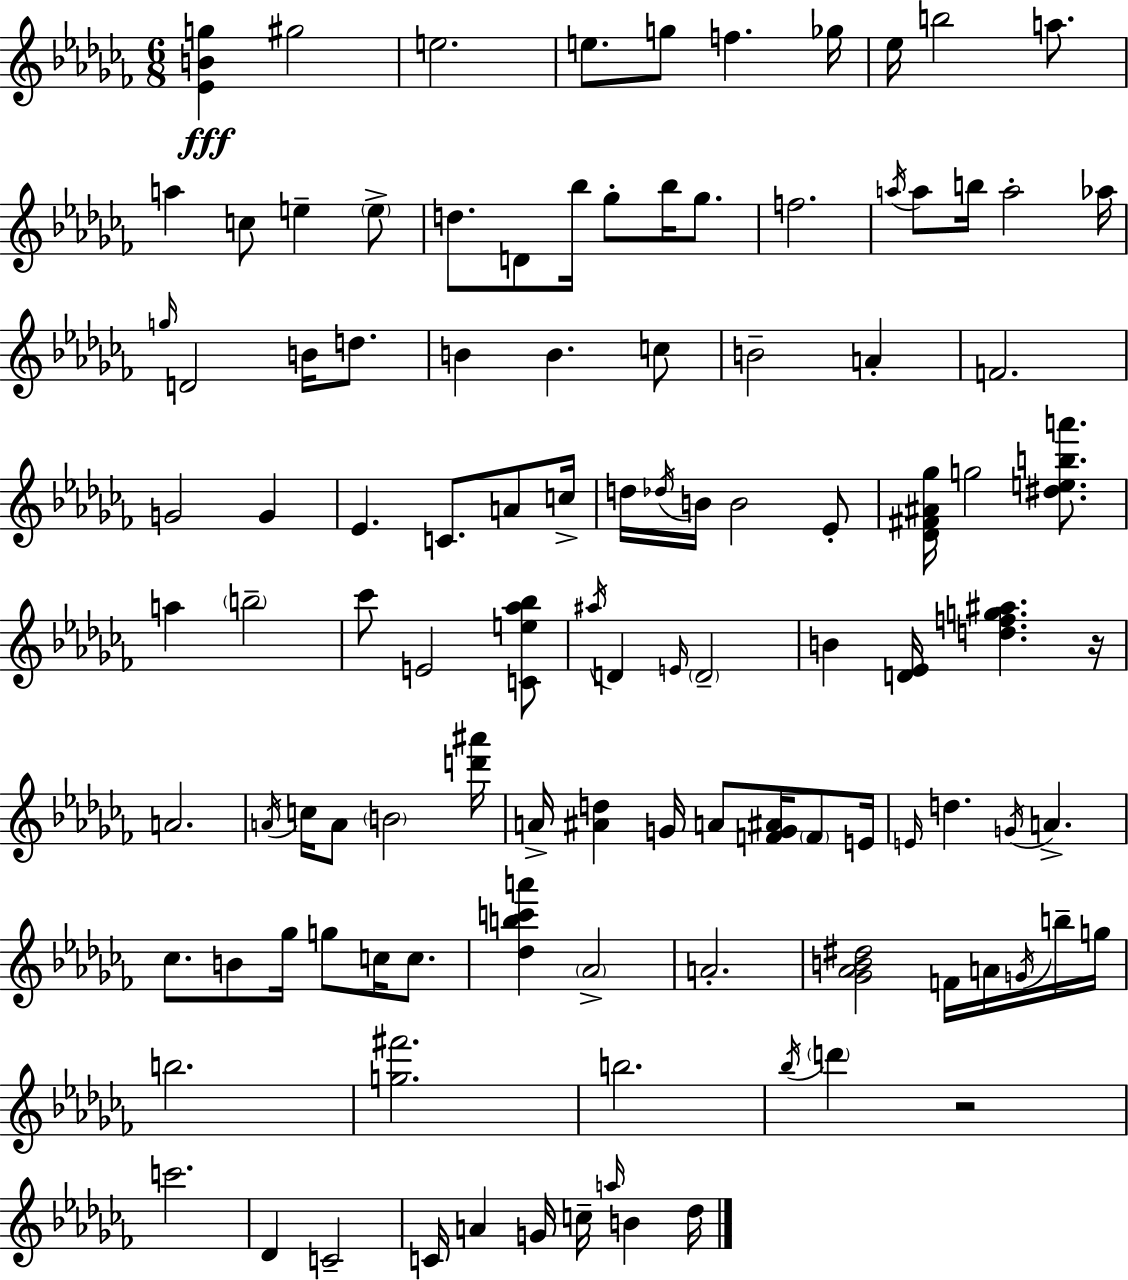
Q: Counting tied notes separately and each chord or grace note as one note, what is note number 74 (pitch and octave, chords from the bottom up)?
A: F4